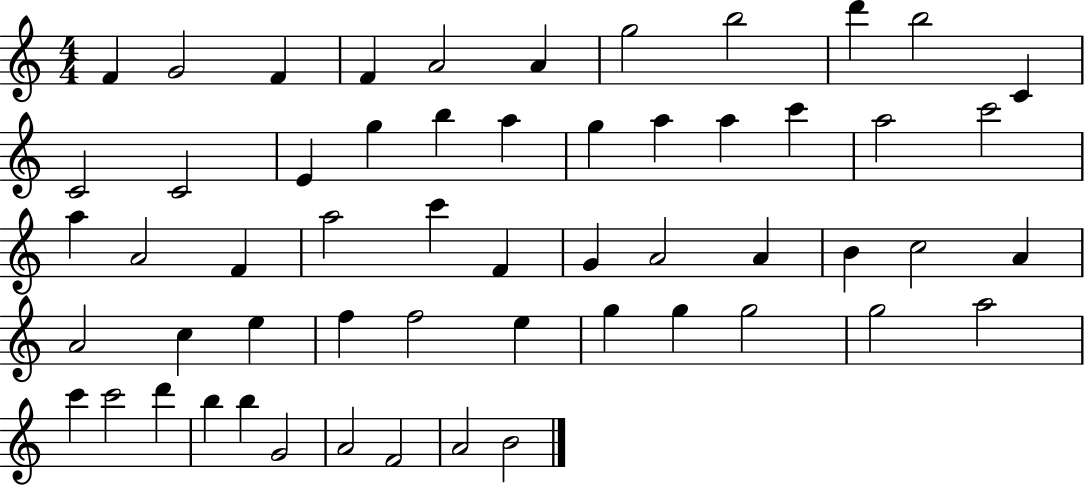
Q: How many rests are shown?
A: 0